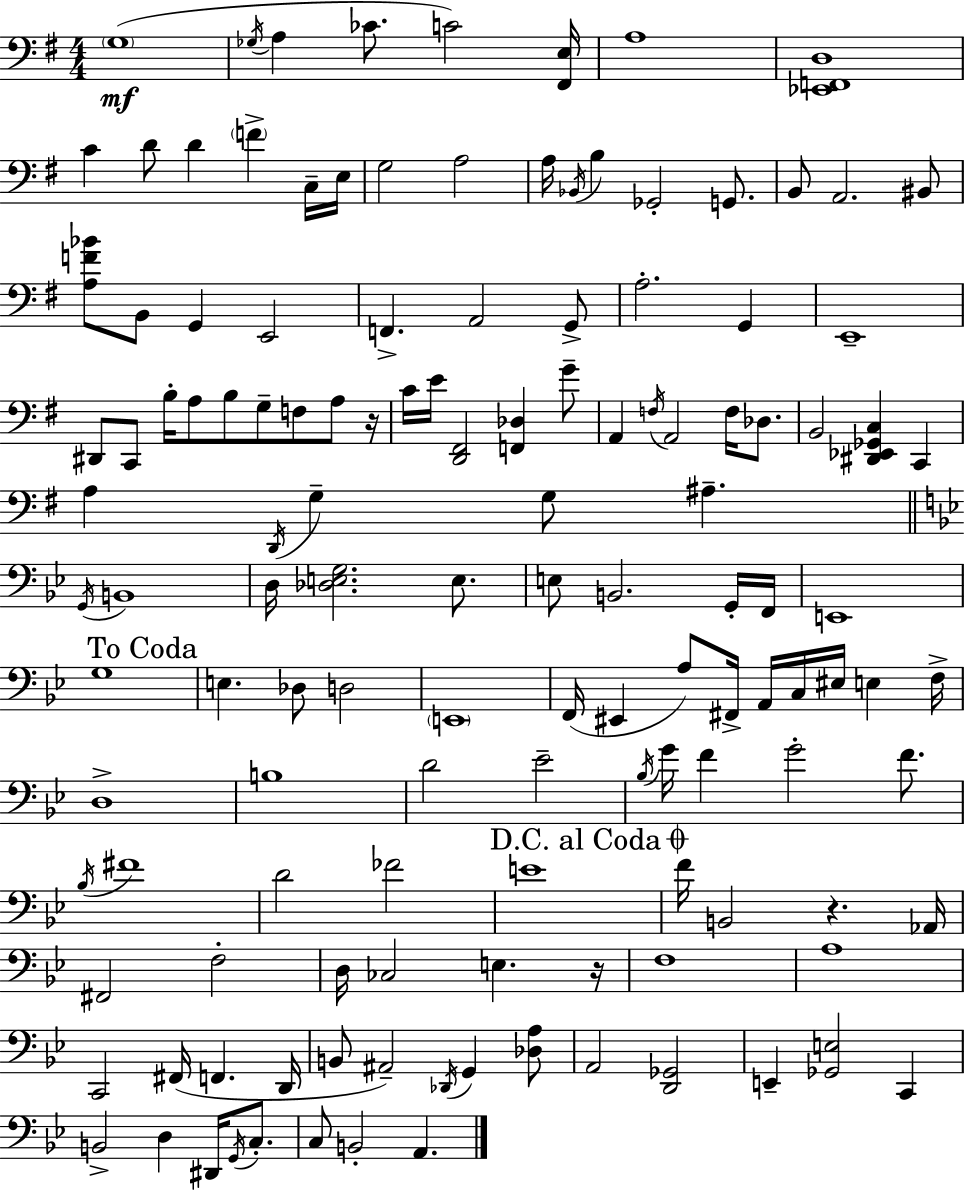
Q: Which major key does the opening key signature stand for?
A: G major